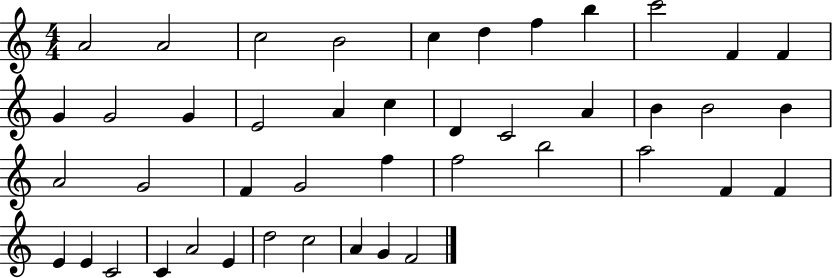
X:1
T:
M:4/4
L:1/8
K:C
A4 A4 | c4 B4 | c2 d2 f2 b2 | c'4 F2 F2 |
G2 G4 G2 | E4 A2 c2 | D2 C4 A2 | B2 B4 B2 |
A4 G4 | F2 G4 f2 | f4 b4 | a4 F2 F2 |
E2 E2 C4 | C2 A4 E2 | d4 c4 | A2 G2 F4 |]